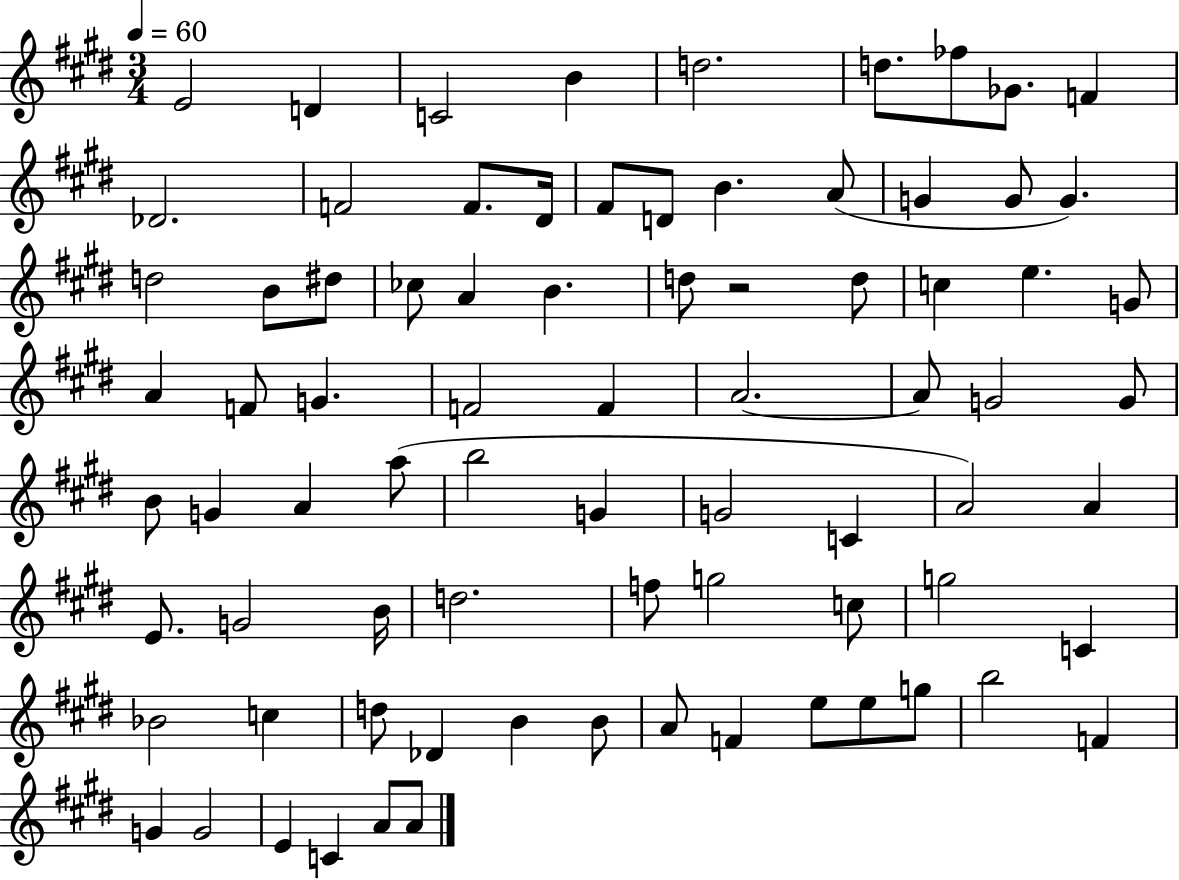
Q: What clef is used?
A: treble